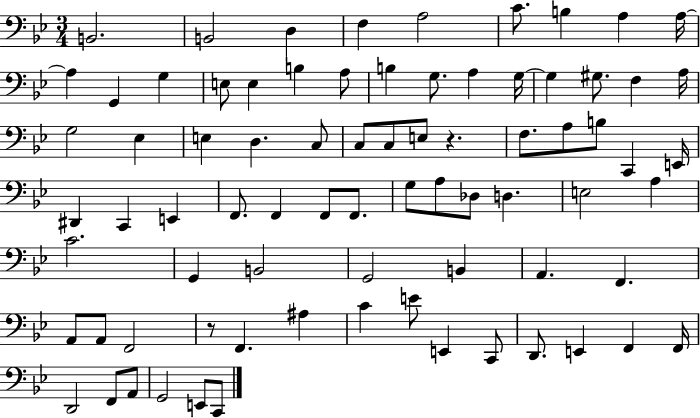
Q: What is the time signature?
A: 3/4